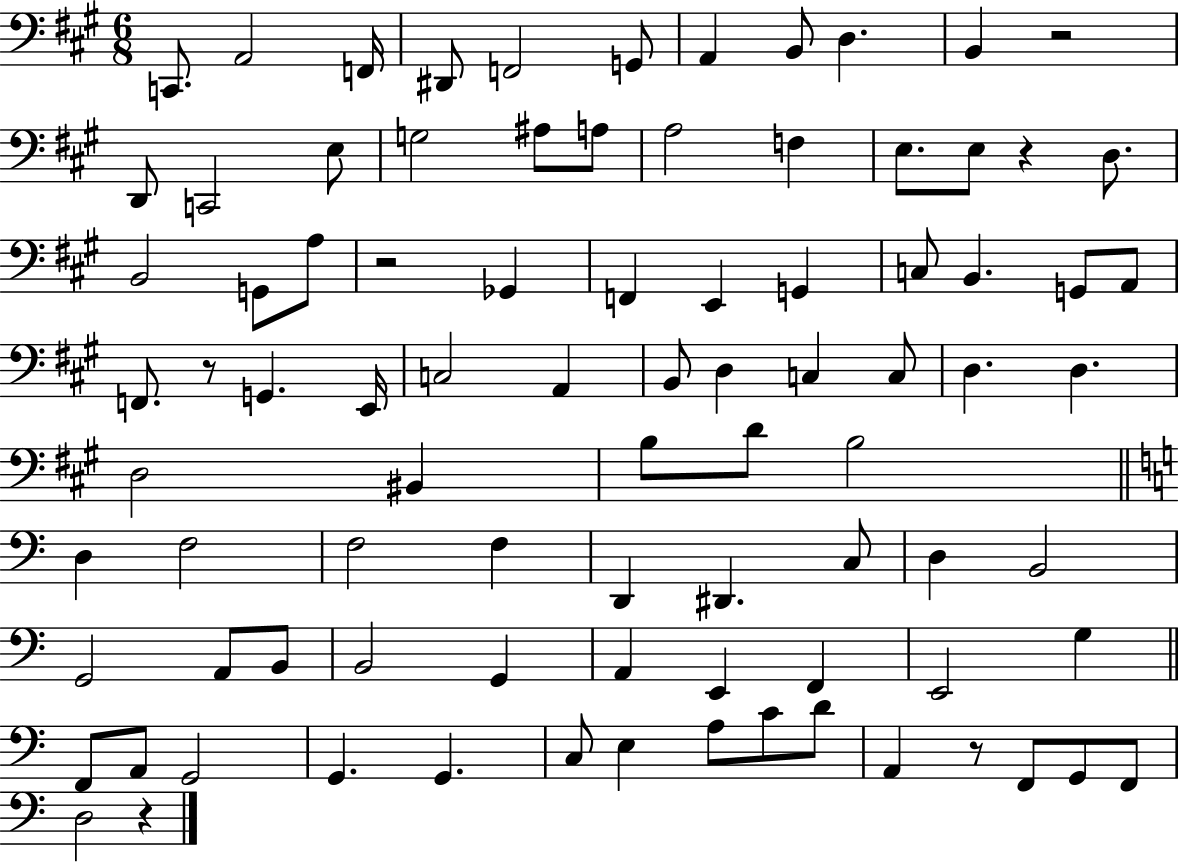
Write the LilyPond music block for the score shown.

{
  \clef bass
  \numericTimeSignature
  \time 6/8
  \key a \major
  c,8. a,2 f,16 | dis,8 f,2 g,8 | a,4 b,8 d4. | b,4 r2 | \break d,8 c,2 e8 | g2 ais8 a8 | a2 f4 | e8. e8 r4 d8. | \break b,2 g,8 a8 | r2 ges,4 | f,4 e,4 g,4 | c8 b,4. g,8 a,8 | \break f,8. r8 g,4. e,16 | c2 a,4 | b,8 d4 c4 c8 | d4. d4. | \break d2 bis,4 | b8 d'8 b2 | \bar "||" \break \key c \major d4 f2 | f2 f4 | d,4 dis,4. c8 | d4 b,2 | \break g,2 a,8 b,8 | b,2 g,4 | a,4 e,4 f,4 | e,2 g4 | \break \bar "||" \break \key c \major f,8 a,8 g,2 | g,4. g,4. | c8 e4 a8 c'8 d'8 | a,4 r8 f,8 g,8 f,8 | \break d2 r4 | \bar "|."
}